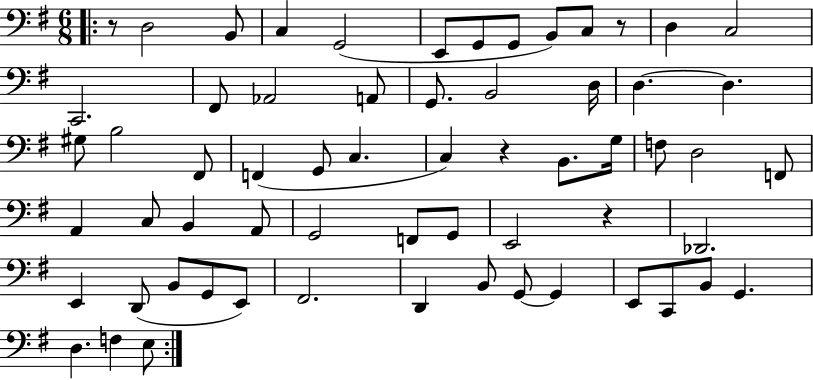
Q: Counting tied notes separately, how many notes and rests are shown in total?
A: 62